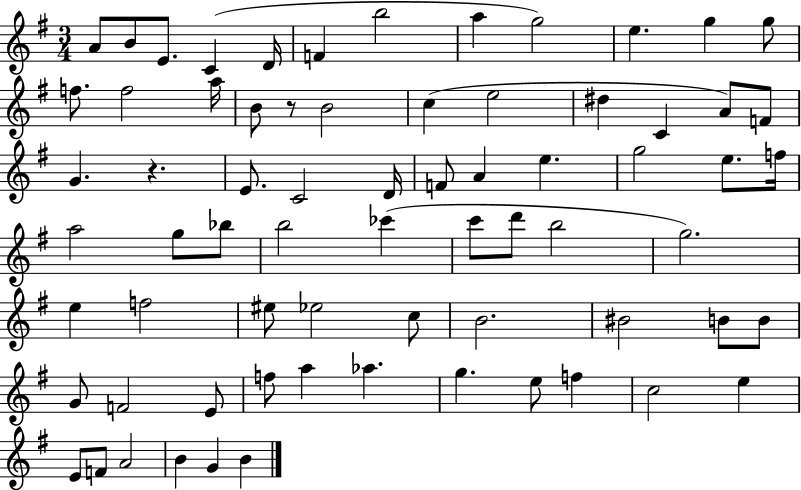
A4/e B4/e E4/e. C4/q D4/s F4/q B5/h A5/q G5/h E5/q. G5/q G5/e F5/e. F5/h A5/s B4/e R/e B4/h C5/q E5/h D#5/q C4/q A4/e F4/e G4/q. R/q. E4/e. C4/h D4/s F4/e A4/q E5/q. G5/h E5/e. F5/s A5/h G5/e Bb5/e B5/h Cb6/q C6/e D6/e B5/h G5/h. E5/q F5/h E#5/e Eb5/h C5/e B4/h. B#4/h B4/e B4/e G4/e F4/h E4/e F5/e A5/q Ab5/q. G5/q. E5/e F5/q C5/h E5/q E4/e F4/e A4/h B4/q G4/q B4/q